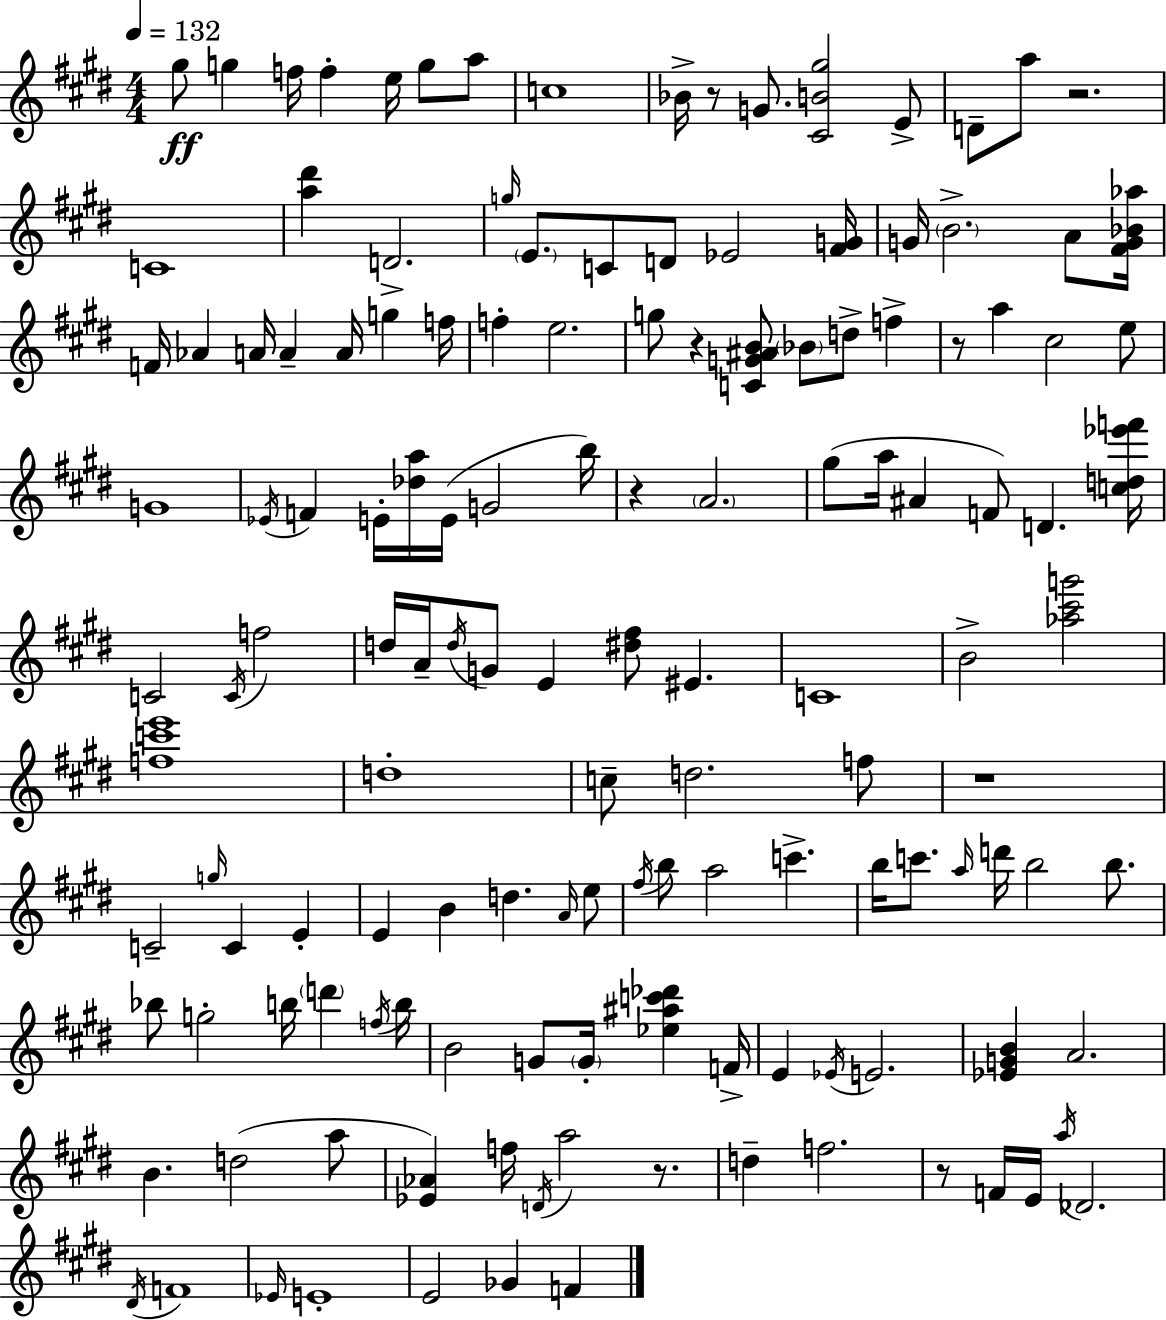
X:1
T:
M:4/4
L:1/8
Q:1/4=132
K:E
!ff!g =g2 =f/2 .=f2 e/2 =g a | =c8 | !accent!_B/2 z =G3/2 [C=B^g]4 !accent!E | !tenuto!=D a z6 |
=C8 | [ad']2 !accent!=D6 | {=g/2} E3/2 =C =D _E4 [F=G]/2 | =G/2 !accent!B6 A [F=G_B_a]/2 |
=F/2 _A2 =A/2 !tenuto!=A2 =A/2 =g2 =f/2 | .=f2 e6 | =g z2 [=C=G^AB] _B !accent!=d !accent!=f2 | z a2 c4 e |
=G8 | {/_E/2} =F2 .=E/2 [_da]/2 (=E/2 =G4 b/2) | z2 A6 | (g a/2 ^A2 =F) =D3 [=c=d_e'=f']/2 |
=C4 {/=C/2} =f4 | =d/2 !tenuto!A/2 {/=d/2} =G E2 [^df] ^E3 | =C8 | !accent!B4 [_ac'=g']4 |
[=f=c'e']8 | .=d8 | !tenuto!=c =d6 =f | z8 |
!tenuto!=C4 {=g/2} =C2 .E2 | E2 B2 =d3 {A/2} e | {/f/2} b a4 !accent!=c'3 | b/2 =c'3/2 {a/2} =d'/2 b4 b3/2 |
_b .=g4 =b/2 =d'2 {/=f/2} =b/2 | B4 =G .=G/2 [_e^a=c'_d']2 !accent!=F/2 | E2 {/_E/2} =E6 | [_E=GB]2 A6 |
B3 (=d4 a | [_E_A]2) =f/2 {/=D/2} =a4 z3/2 | !tenuto!=d2 =f6 | z =F/2 E/2 {/a/2} _D6 |
{/D/2} =F8 | {_E/2} .=E8 | E4 _G2 =F2 |]